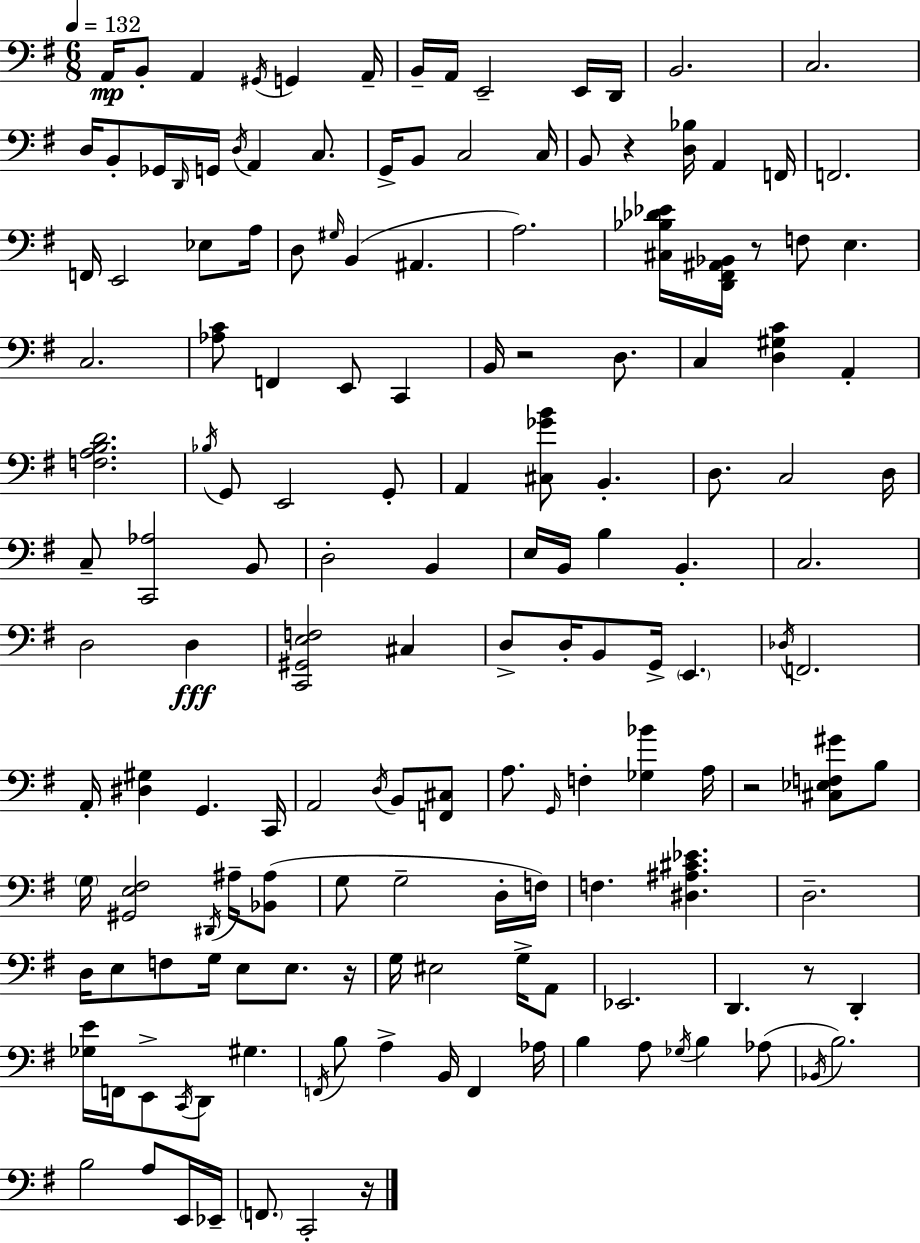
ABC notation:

X:1
T:
M:6/8
L:1/8
Q:1/4=132
K:G clef=bass
!mp!A,,/2 .B,, A,,2 {/^G,,/2} =G,,2 !tenuto!A,,/2 | !tenuto!B,,/2 A,,/2 !tenuto!E,,4 E,,/2 D,,/2 | B,,6 | C,6 |
D,/2 .B,, _G,,/2 {D,,/2} =G,,/2 {/D,/2} A,,2 C,3/2 | !accent!G,,/2 B,, C,4 C,/2 | B,, z2 [D,_B,]/2 A,,2 =F,,/2 | =F,,6 |
=F,,/2 E,,4 _E, A,/2 | D, {^G,/2} (B,,2 ^A,,3 | A,6) | [^C,_B,_D_E]/2 [=D,,F,,^A,,_B,,]/2 z =F, =E,3 |
C,6 | [_A,C] =F,,2 E,, C,,2 | B,,/2 z4 D,3/2 | C,2 [D,^G,C]2 .A,,2 |
[=F,A,B,D]6 | {/_B,/2} G,, E,,4 .G,, | A,,2 [^C,_GB] .B,,3 | D,3/2 C,4 D,/2 |
!tenuto!C, [C,,_A,]4 B,, | .D,4 B,,2 | E,/2 B,,/2 B,2 .B,,3 | C,6 |
D,4 !fff!D,2 | [C,,^G,,E,=F,]4 ^C,2 | !accent!D, .D,/2 B,, !accent!G,,/2 E,,3 | {/_D,/2} =F,,6 |
.A,,/2 [^D,^G,]2 =G,,3 C,,/2 | A,,4 {/D,/2} B,, [=F,,^C,] | A,3/2 {G,,/2} .=F,2 [_G,_B]2 A,/2 | z4 [^C,_E,=F,^G] B, |
G,/2 [^G,,E,F,]4 {/^D,,/2} !tenuto!^A,/2 ([_B,,^A,] | G, !tenuto!G,4 .D,/2 =F,/2) | =F,3 [^D,^A,^C_E]3 | !tenuto!D,6 |
D,/2 E, =F, G,/2 E, E,3/2 z/2 | G,/2 ^E,4 !accent!G,/2 A,, | _E,,6 | D,,3 z .D,,2 |
[_G,E]/2 =F,,/2 !accent!E,, {/C,,/2} D,, ^G,3 | {/=F,,/2} B, !accent!A,2 B,,/2 =F,,2 _A,/2 | B,2 A, {/_G,/2} B,2 (_A, | {/_B,,/2} =B,6) |
B,4 A, E,,/2 !tenuto!_E,,/2 | =F,,3/2 .C,,4 z/2 |]